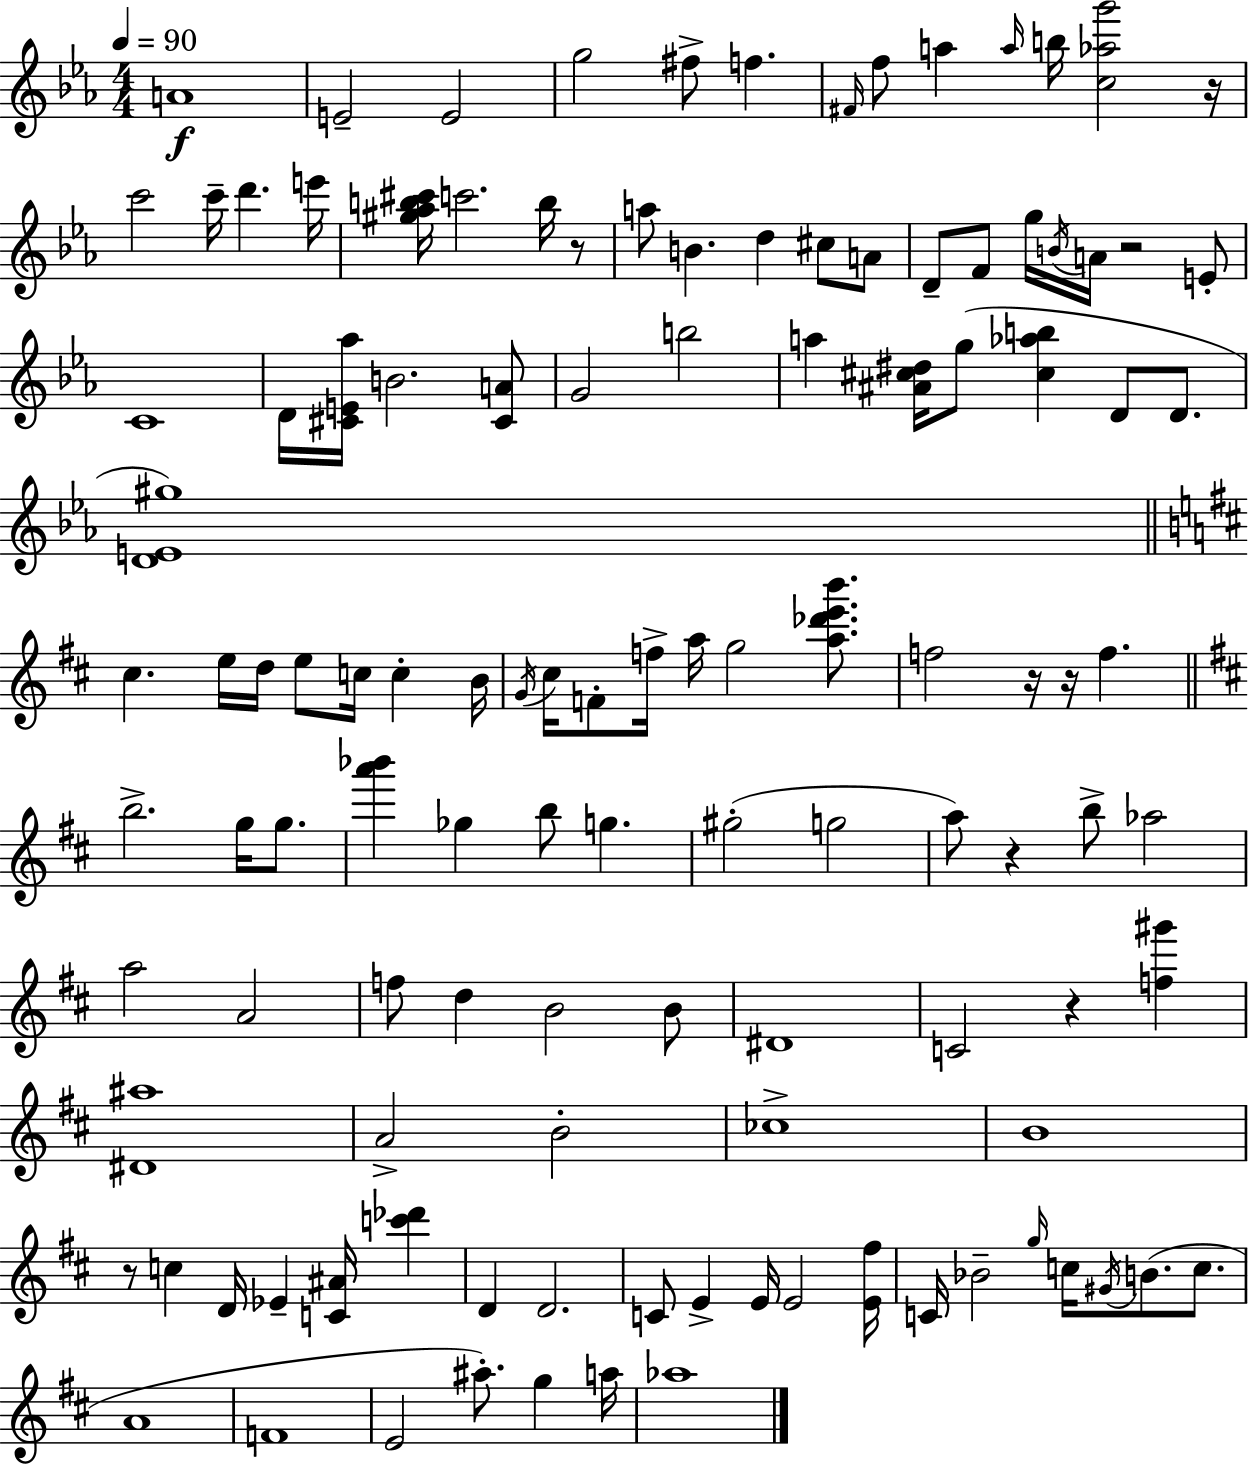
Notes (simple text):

A4/w E4/h E4/h G5/h F#5/e F5/q. {F#4/s} F5/e A5/q {A5/s} B5/s [C5,Ab5,G6]/h R/s C6/h C6/s D6/q. E6/s [G#5,Ab5,B5,C#6]/s C6/h. B5/s R/e A5/e B4/q. D5/q C#5/e A4/e D4/e F4/e G5/s {B4/s} A4/s R/h E4/e C4/w D4/s [C#4,E4,Ab5]/s B4/h. [C#4,A4]/e G4/h B5/h A5/q [A#4,C#5,D#5]/s G5/e [C#5,Ab5,B5]/q D4/e D4/e. [D4,E4,G#5]/w C#5/q. E5/s D5/s E5/e C5/s C5/q B4/s {G4/s} C#5/s F4/e F5/s A5/s G5/h [A5,Db6,E6,B6]/e. F5/h R/s R/s F5/q. B5/h. G5/s G5/e. [A6,Bb6]/q Gb5/q B5/e G5/q. G#5/h G5/h A5/e R/q B5/e Ab5/h A5/h A4/h F5/e D5/q B4/h B4/e D#4/w C4/h R/q [F5,G#6]/q [D#4,A#5]/w A4/h B4/h Cb5/w B4/w R/e C5/q D4/s Eb4/q [C4,A#4]/s [C6,Db6]/q D4/q D4/h. C4/e E4/q E4/s E4/h [E4,F#5]/s C4/s Bb4/h {G5/s} C5/s {G#4/s} B4/e. C5/e. A4/w F4/w E4/h A#5/e. G5/q A5/s Ab5/w